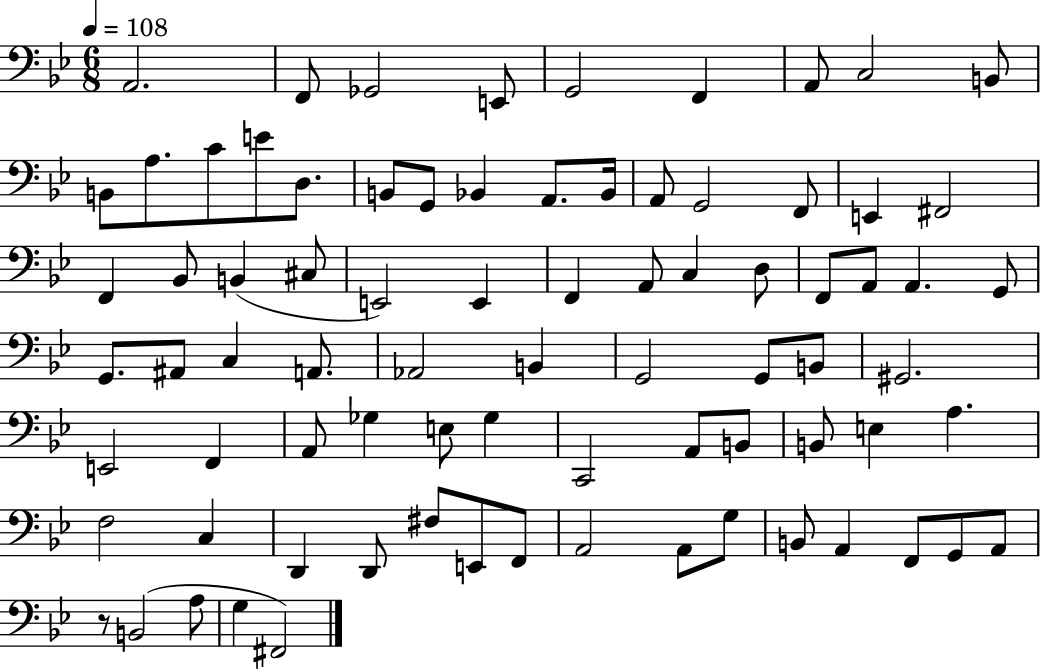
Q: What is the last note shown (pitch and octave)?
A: F#2